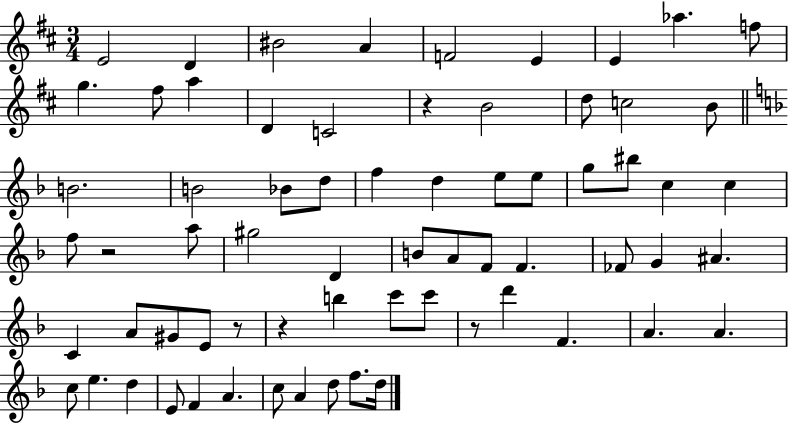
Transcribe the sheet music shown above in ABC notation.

X:1
T:
M:3/4
L:1/8
K:D
E4 D2 | ^B4 A2 | =F4 E2 | E2 _a3 =f |
g3 f a2 | D2 =C4 | z2 B4 | d =c4 B ||
K:F
=B6 | =B4 _B d | f2 d2 e e | g ^b c2 c2 |
f z4 a | ^g4 D2 | =B A F F3 | _F G2 ^A3 |
C2 A ^G E z | z2 =b2 c' c' | z d'2 F3 | A3 A3 |
c e3 d2 | E F2 A3 | c A2 d f3/2 d/2 |]